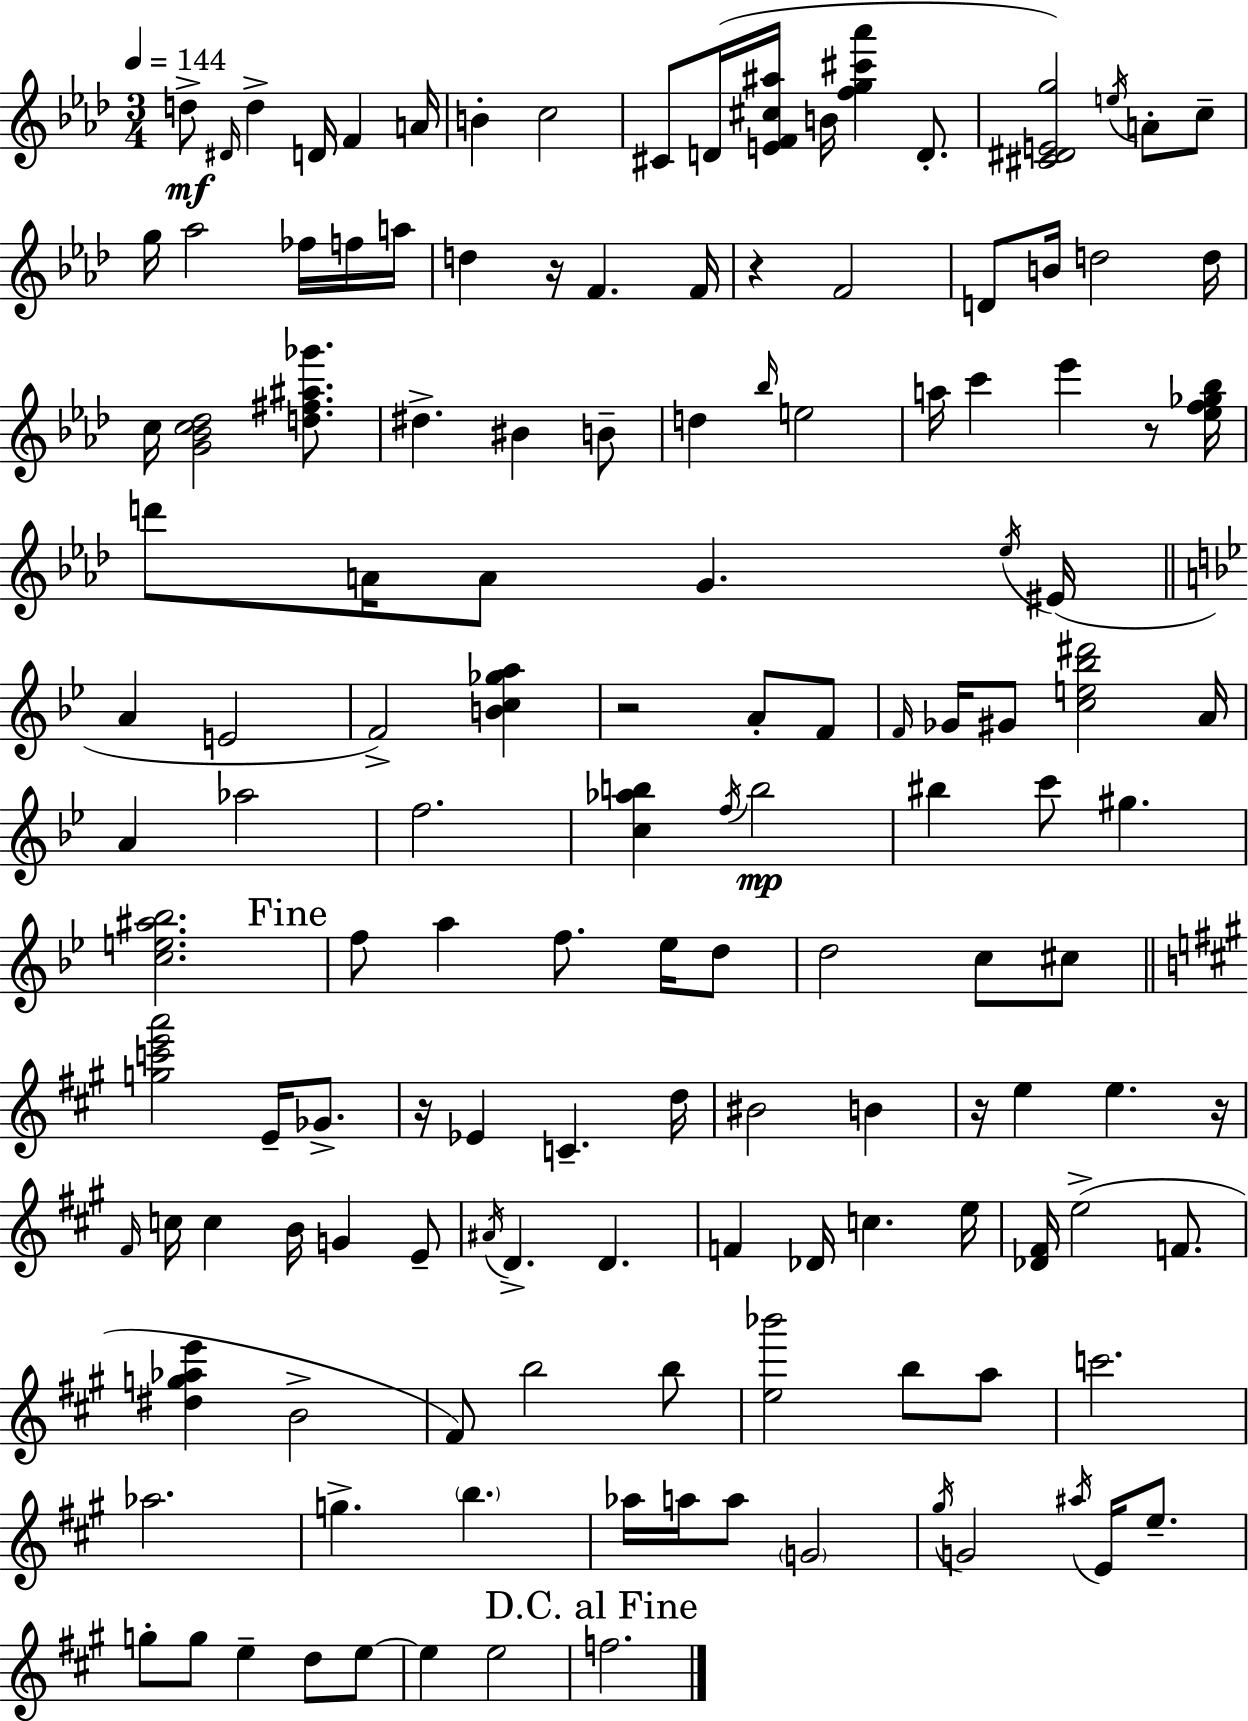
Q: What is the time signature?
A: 3/4